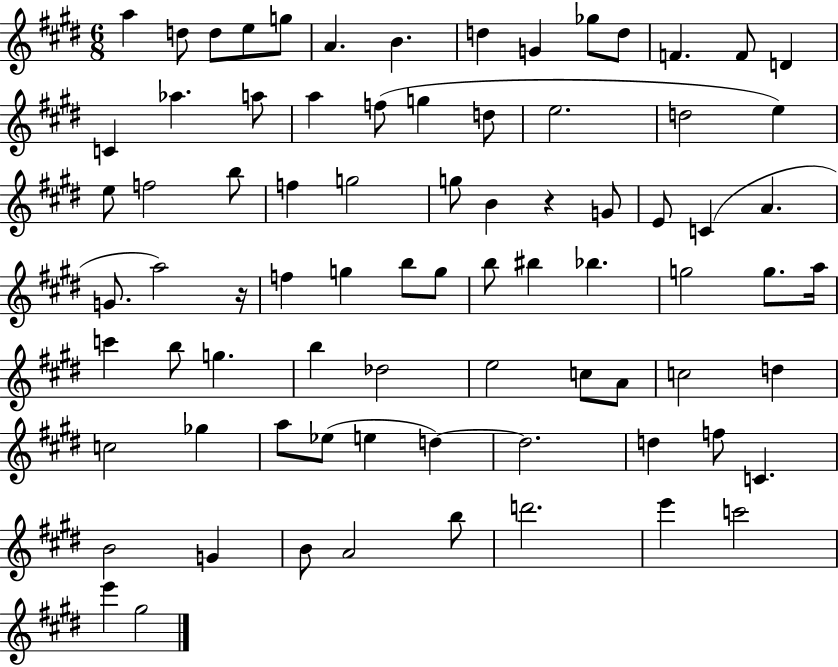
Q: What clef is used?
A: treble